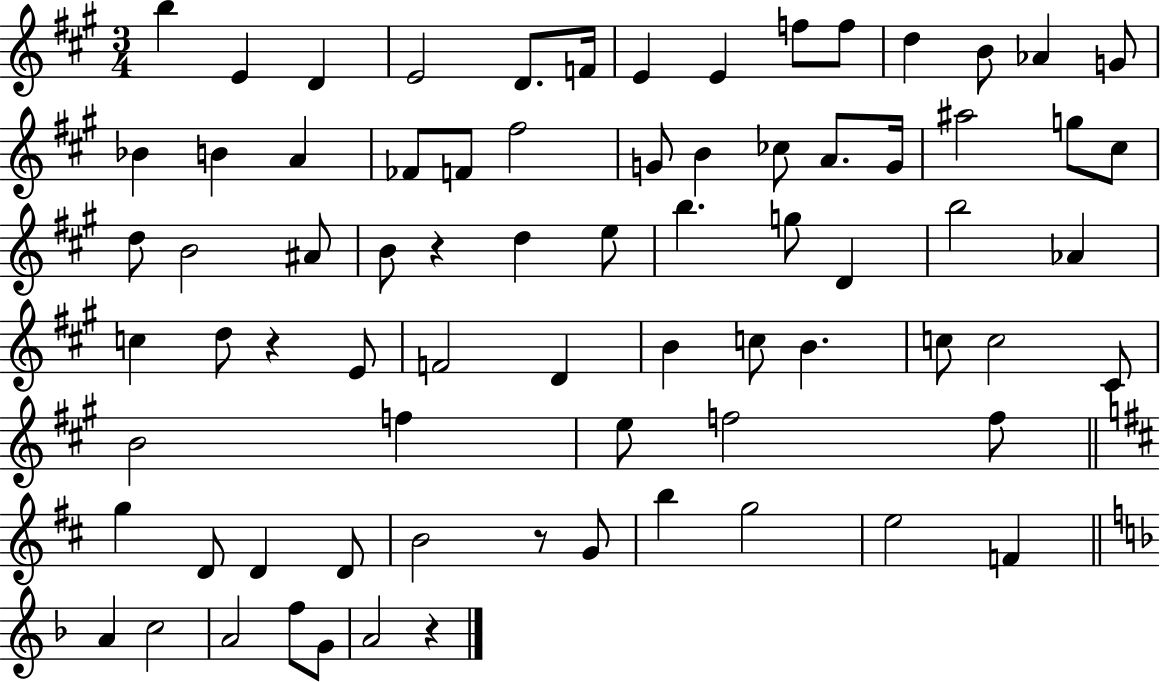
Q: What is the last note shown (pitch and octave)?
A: A4